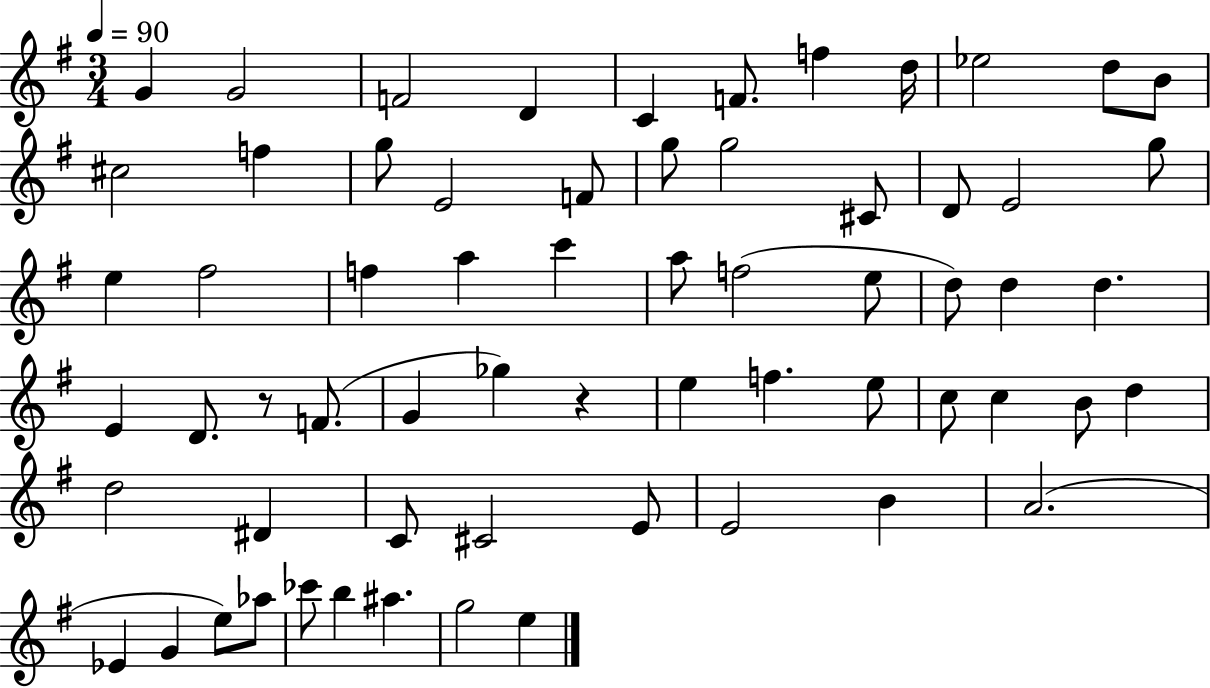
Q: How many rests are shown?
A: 2